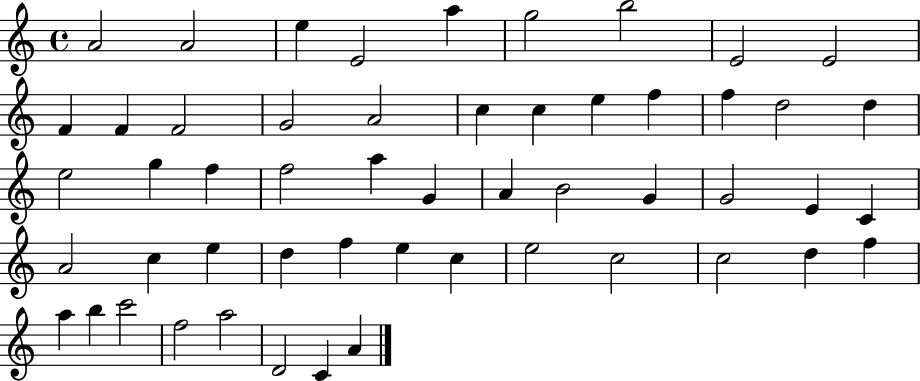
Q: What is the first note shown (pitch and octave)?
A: A4